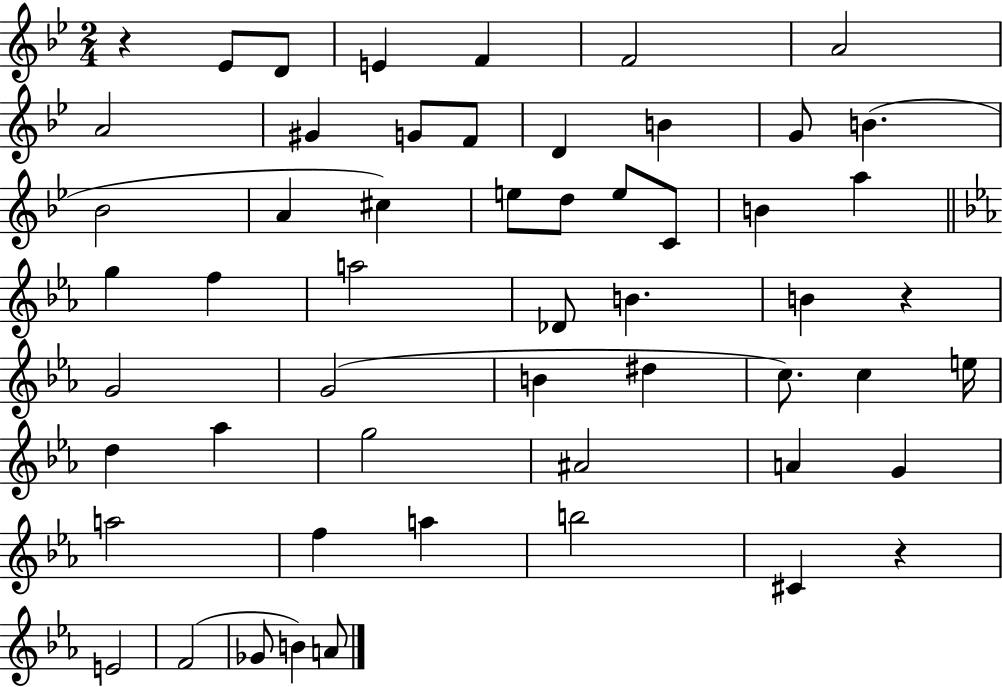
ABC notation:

X:1
T:
M:2/4
L:1/8
K:Bb
z2 E D | =E2 F2 | F4 | A4 |
A4 | ^G2 =G F | D2 =B2 | G (=B3 |
B4 | A2 ^c2) | =e d =e C | =B2 a2 ||
K:Cm
g2 f2 | =a4 | _D =B3 | =B2 z2 |
G4 | (G4 | =B2 ^d2 | c3/2) c2 =e/2 |
d2 a2 | g4 | ^A4 | =A2 G2 |
=a4 | f2 =a2 | =b4 | ^C2 z2 |
=E4 | (F4 | _G =B2) =A |]